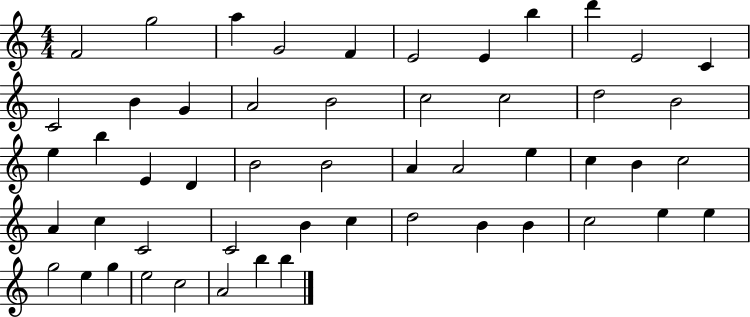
X:1
T:
M:4/4
L:1/8
K:C
F4 g4 | a2 G4 F2 | E4 E2 b2 | d'2 E4 C2 |
C4 B2 G2 | A4 B4 | c4 c4 | d4 B4 |
e2 b2 E2 D2 | B4 B4 | A2 A4 e2 | c2 B2 c4 |
A2 c2 C4 | C4 B2 c2 | d4 B2 B2 | c4 e2 e2 |
g4 e2 g2 | e4 c4 | A4 b2 b2 |]